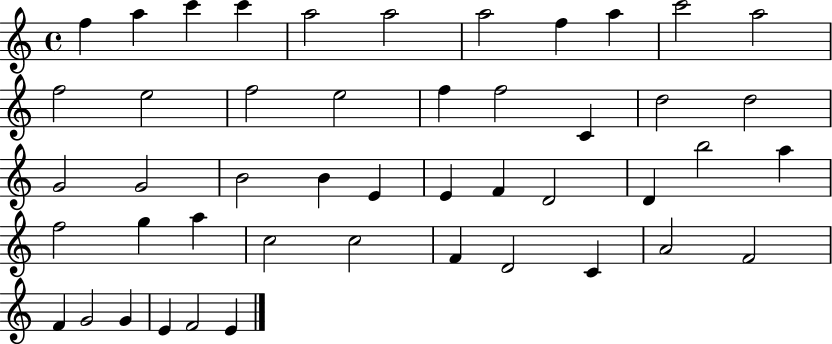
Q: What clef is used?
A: treble